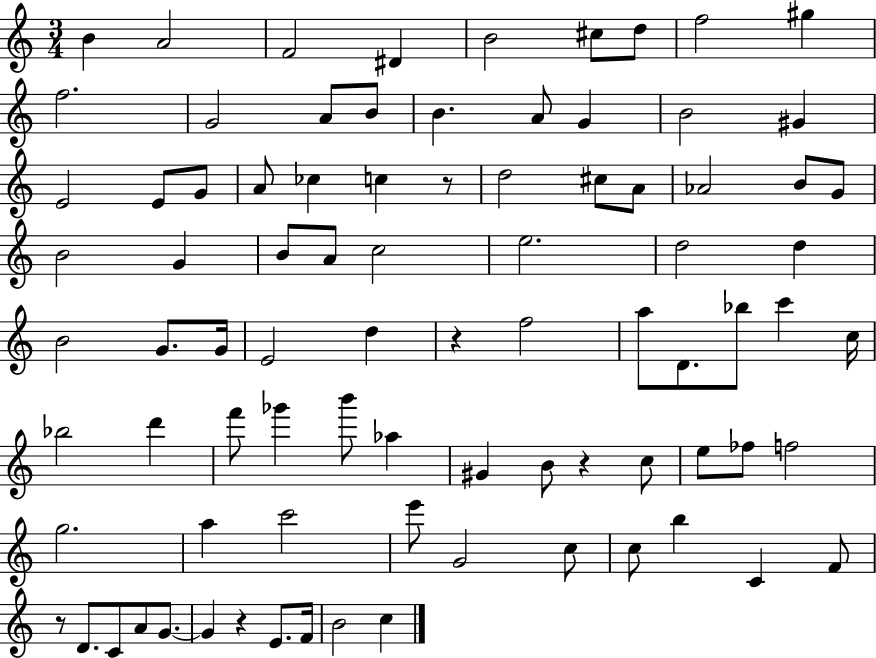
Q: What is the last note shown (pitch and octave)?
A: C5